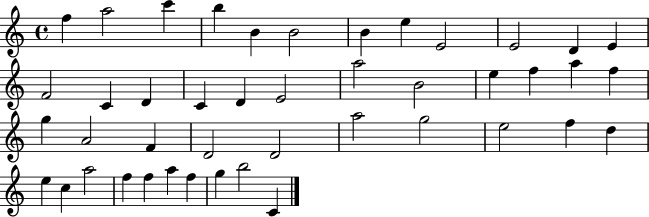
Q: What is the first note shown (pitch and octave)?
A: F5